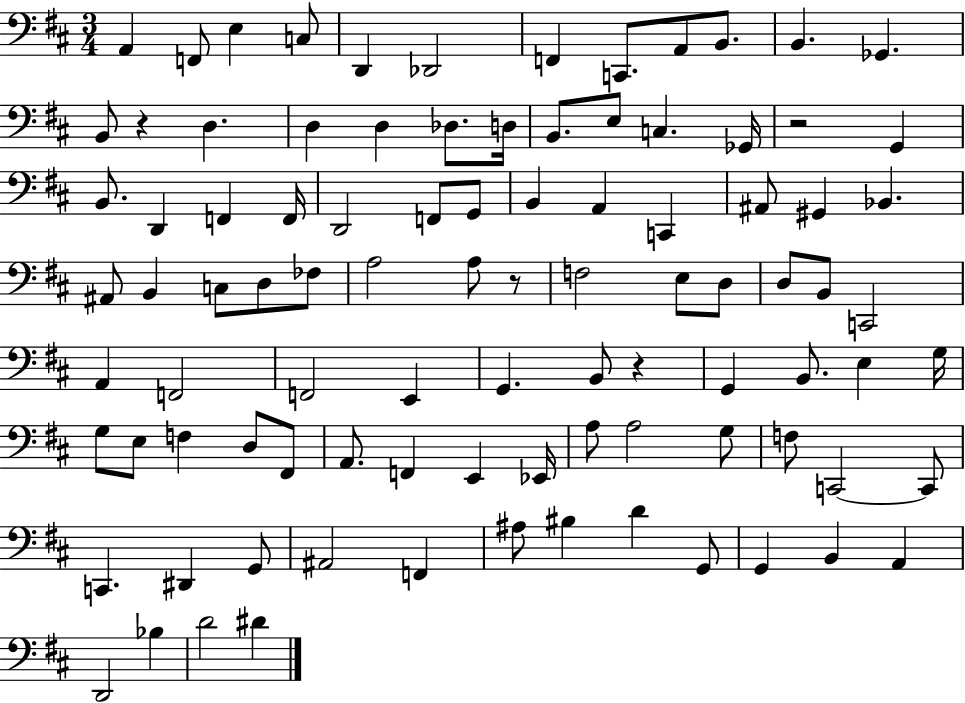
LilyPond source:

{
  \clef bass
  \numericTimeSignature
  \time 3/4
  \key d \major
  a,4 f,8 e4 c8 | d,4 des,2 | f,4 c,8. a,8 b,8. | b,4. ges,4. | \break b,8 r4 d4. | d4 d4 des8. d16 | b,8. e8 c4. ges,16 | r2 g,4 | \break b,8. d,4 f,4 f,16 | d,2 f,8 g,8 | b,4 a,4 c,4 | ais,8 gis,4 bes,4. | \break ais,8 b,4 c8 d8 fes8 | a2 a8 r8 | f2 e8 d8 | d8 b,8 c,2 | \break a,4 f,2 | f,2 e,4 | g,4. b,8 r4 | g,4 b,8. e4 g16 | \break g8 e8 f4 d8 fis,8 | a,8. f,4 e,4 ees,16 | a8 a2 g8 | f8 c,2~ c,8 | \break c,4. dis,4 g,8 | ais,2 f,4 | ais8 bis4 d'4 g,8 | g,4 b,4 a,4 | \break d,2 bes4 | d'2 dis'4 | \bar "|."
}